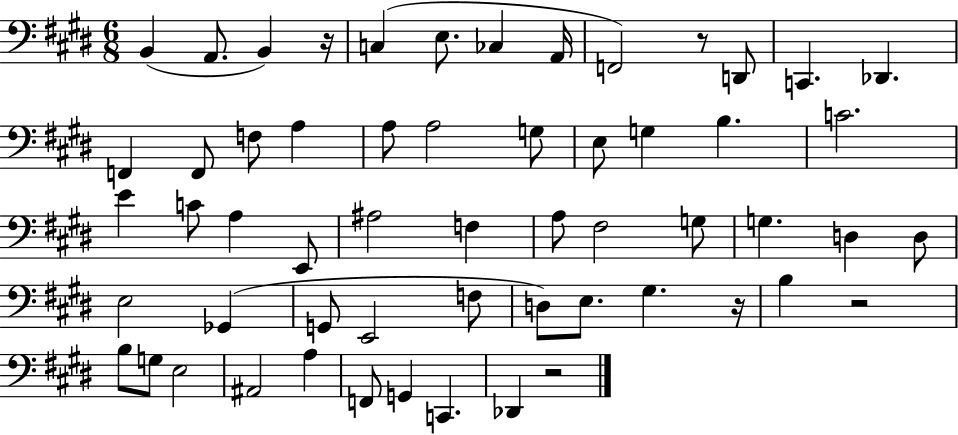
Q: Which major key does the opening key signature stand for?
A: E major